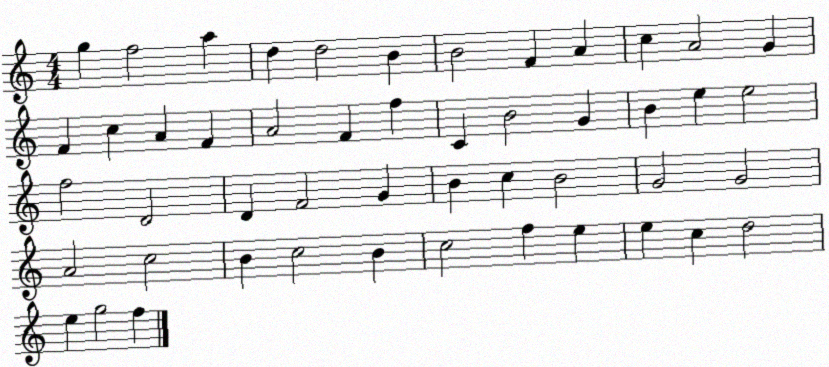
X:1
T:
M:4/4
L:1/8
K:C
g2 f4 a2 | d2 d4 B2 | B4 F2 A2 | c2 A4 G2 |
F2 c2 A2 F2 | A4 F2 f2 | C2 B4 G2 | B2 e2 e4 |
f4 D4 | D2 F4 G2 | B2 c2 B4 | G4 G4 |
A4 c4 | B2 c4 B2 | c4 f2 e2 | e2 c2 d4 |
e2 g4 f2 |]